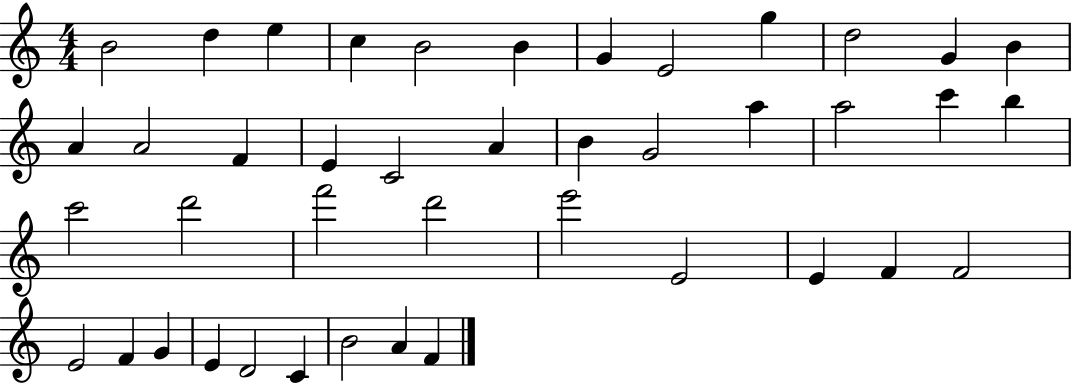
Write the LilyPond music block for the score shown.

{
  \clef treble
  \numericTimeSignature
  \time 4/4
  \key c \major
  b'2 d''4 e''4 | c''4 b'2 b'4 | g'4 e'2 g''4 | d''2 g'4 b'4 | \break a'4 a'2 f'4 | e'4 c'2 a'4 | b'4 g'2 a''4 | a''2 c'''4 b''4 | \break c'''2 d'''2 | f'''2 d'''2 | e'''2 e'2 | e'4 f'4 f'2 | \break e'2 f'4 g'4 | e'4 d'2 c'4 | b'2 a'4 f'4 | \bar "|."
}